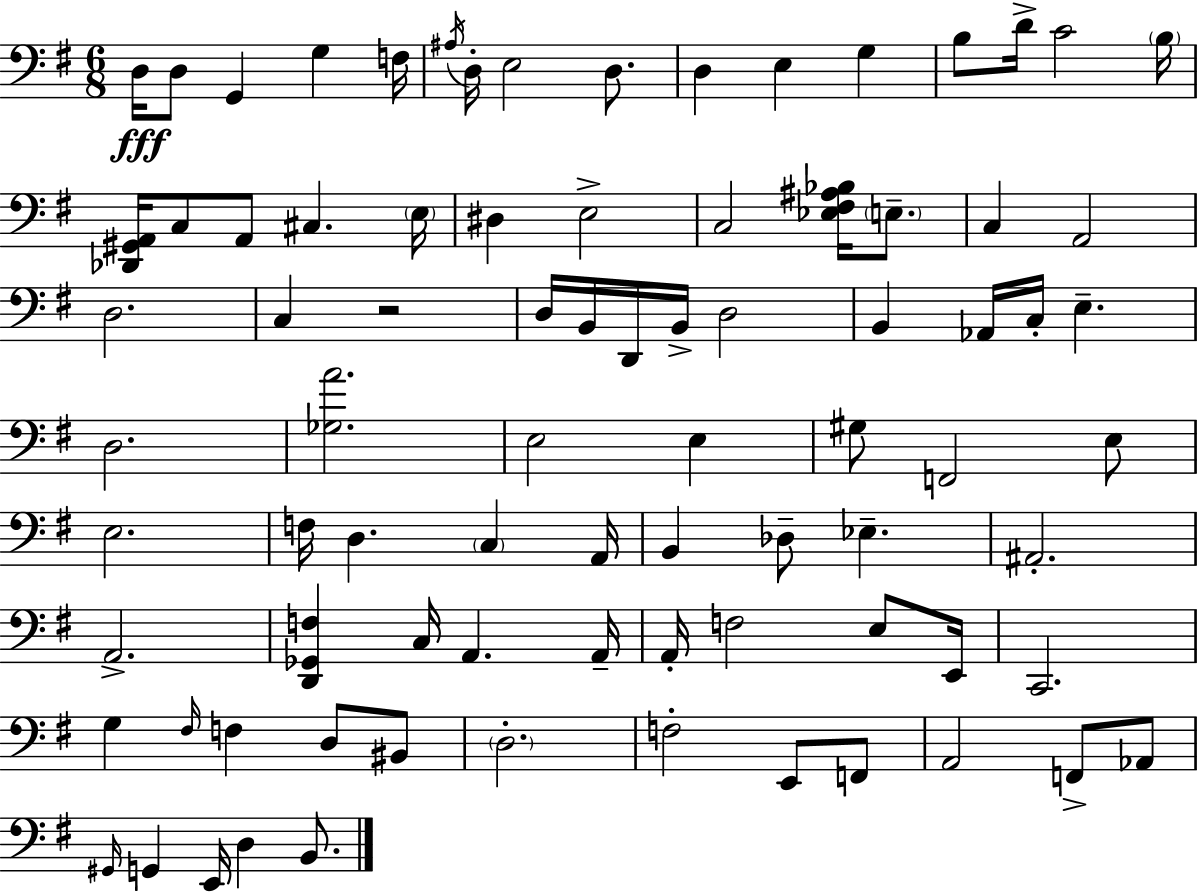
X:1
T:
M:6/8
L:1/8
K:G clef=bass
!fff!D,/2 D, G,,2 G,2 =F,/2 | {/^A,/2} .D,/2 E,4 D,3/2 | D,2 E,2 G,2 | B, !accent!D/2 C4 B,/2 |
[_D,,^G,,A,,]/2 C, A,, ^C,3 E,/2 | ^D,2 !accent!E,4 | C,4 [_E,F,^A,_B,]/2 !tenuto!=E,3/2 | C,2 A,,4 |
D,6 | C,2 z4 | D,/2 B,,/2 D,,/2 !accent!B,,/2 D,4 | B,,2 _A,,/2 .C,/2 !tenuto!E,3 |
D,6 | [_G,A]6 | E,4 E,2 | ^G, =F,,4 E, |
E,6 | =F,/2 D,3 C,2 A,,/2 | B,,2 !tenuto!_D, !tenuto!_E,3 | .^A,,6 |
!accent!A,,6 | [D,,_G,,=F,]2 C,/2 A,,3 !tenuto!A,,/2 | .A,,/2 =F,4 E, E,,/2 | C,,6 |
G,2 {F,/2} =F,2 D, ^B,, | .D,6 | .=F,4 E,, =F,, | A,,4 !accent!=F,, _A,, |
{^G,,/2} =G,,2 E,,/2 D,2 B,,3/2 |]